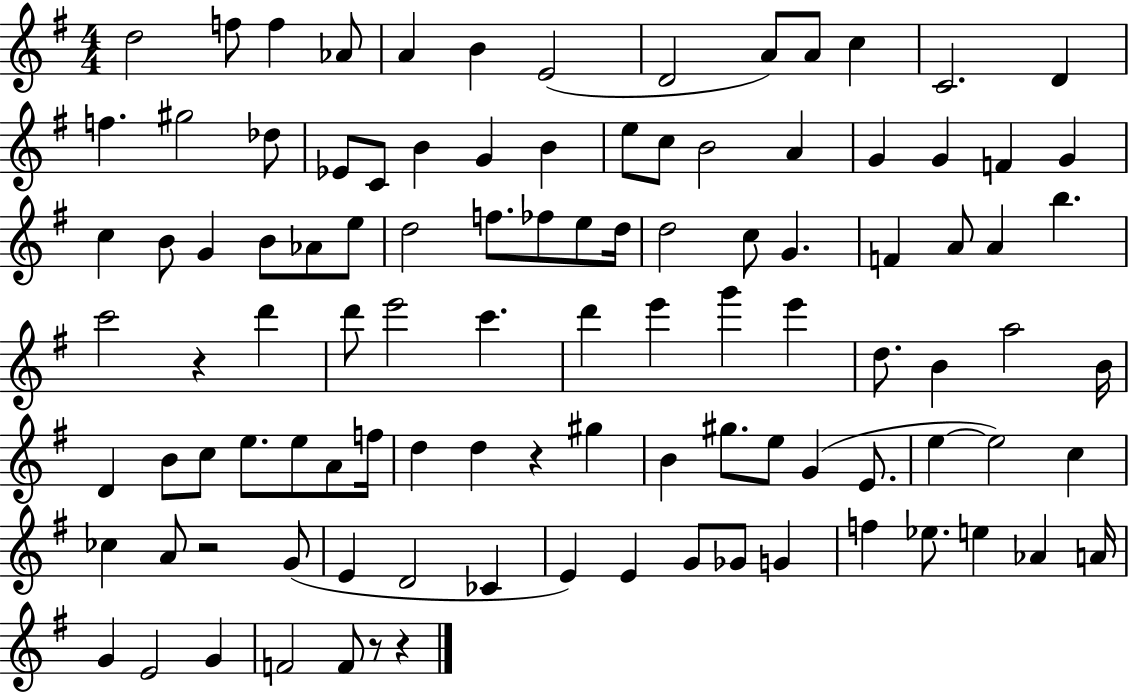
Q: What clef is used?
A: treble